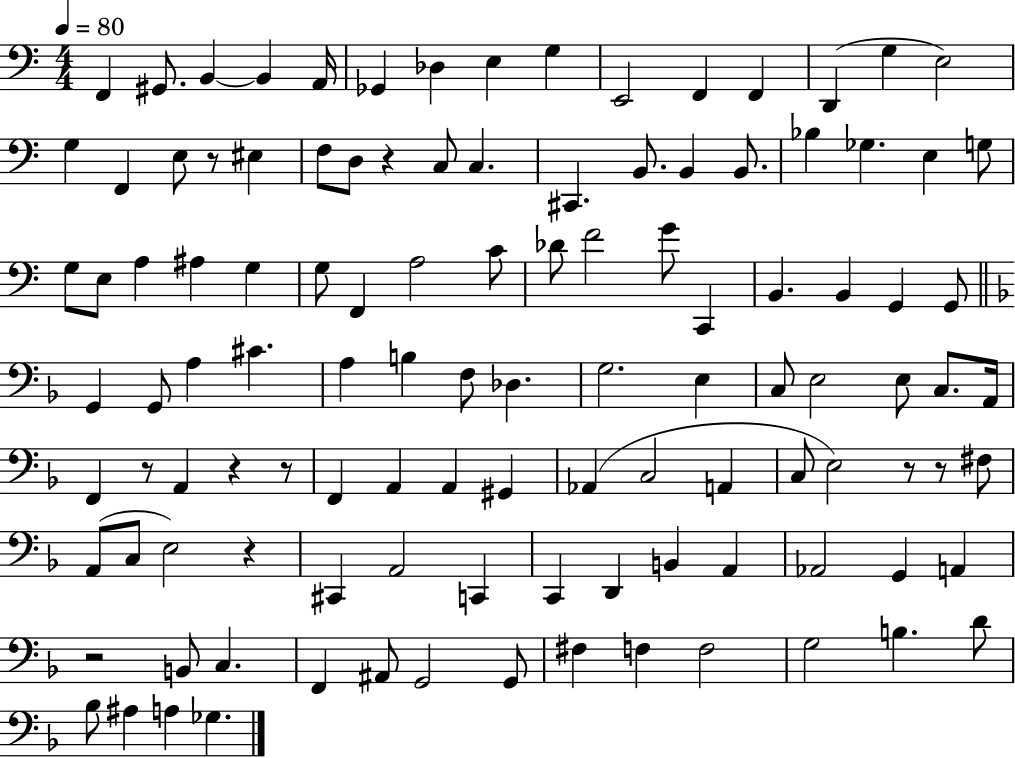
{
  \clef bass
  \numericTimeSignature
  \time 4/4
  \key c \major
  \tempo 4 = 80
  f,4 gis,8. b,4~ b,4 a,16 | ges,4 des4 e4 g4 | e,2 f,4 f,4 | d,4( g4 e2) | \break g4 f,4 e8 r8 eis4 | f8 d8 r4 c8 c4. | cis,4. b,8. b,4 b,8. | bes4 ges4. e4 g8 | \break g8 e8 a4 ais4 g4 | g8 f,4 a2 c'8 | des'8 f'2 g'8 c,4 | b,4. b,4 g,4 g,8 | \break \bar "||" \break \key f \major g,4 g,8 a4 cis'4. | a4 b4 f8 des4. | g2. e4 | c8 e2 e8 c8. a,16 | \break f,4 r8 a,4 r4 r8 | f,4 a,4 a,4 gis,4 | aes,4( c2 a,4 | c8 e2) r8 r8 fis8 | \break a,8( c8 e2) r4 | cis,4 a,2 c,4 | c,4 d,4 b,4 a,4 | aes,2 g,4 a,4 | \break r2 b,8 c4. | f,4 ais,8 g,2 g,8 | fis4 f4 f2 | g2 b4. d'8 | \break bes8 ais4 a4 ges4. | \bar "|."
}